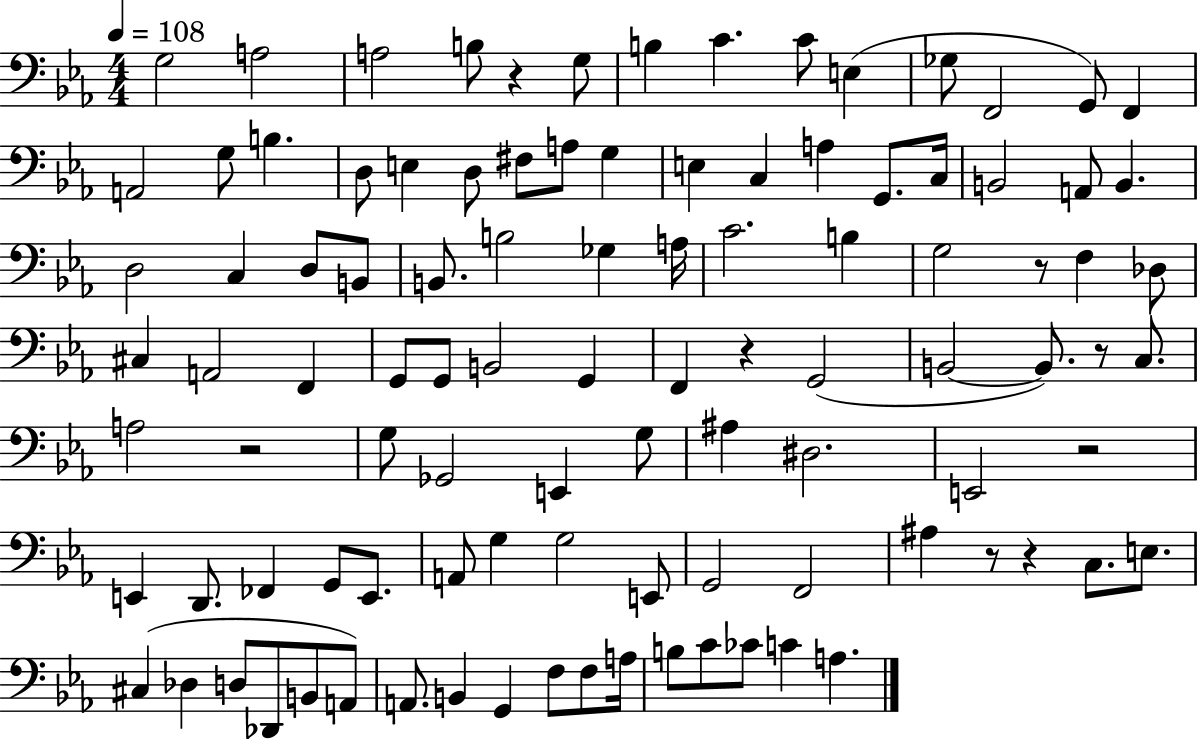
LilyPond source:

{
  \clef bass
  \numericTimeSignature
  \time 4/4
  \key ees \major
  \tempo 4 = 108
  g2 a2 | a2 b8 r4 g8 | b4 c'4. c'8 e4( | ges8 f,2 g,8) f,4 | \break a,2 g8 b4. | d8 e4 d8 fis8 a8 g4 | e4 c4 a4 g,8. c16 | b,2 a,8 b,4. | \break d2 c4 d8 b,8 | b,8. b2 ges4 a16 | c'2. b4 | g2 r8 f4 des8 | \break cis4 a,2 f,4 | g,8 g,8 b,2 g,4 | f,4 r4 g,2( | b,2~ b,8.) r8 c8. | \break a2 r2 | g8 ges,2 e,4 g8 | ais4 dis2. | e,2 r2 | \break e,4 d,8. fes,4 g,8 e,8. | a,8 g4 g2 e,8 | g,2 f,2 | ais4 r8 r4 c8. e8. | \break cis4( des4 d8 des,8 b,8 a,8) | a,8. b,4 g,4 f8 f8 a16 | b8 c'8 ces'8 c'4 a4. | \bar "|."
}